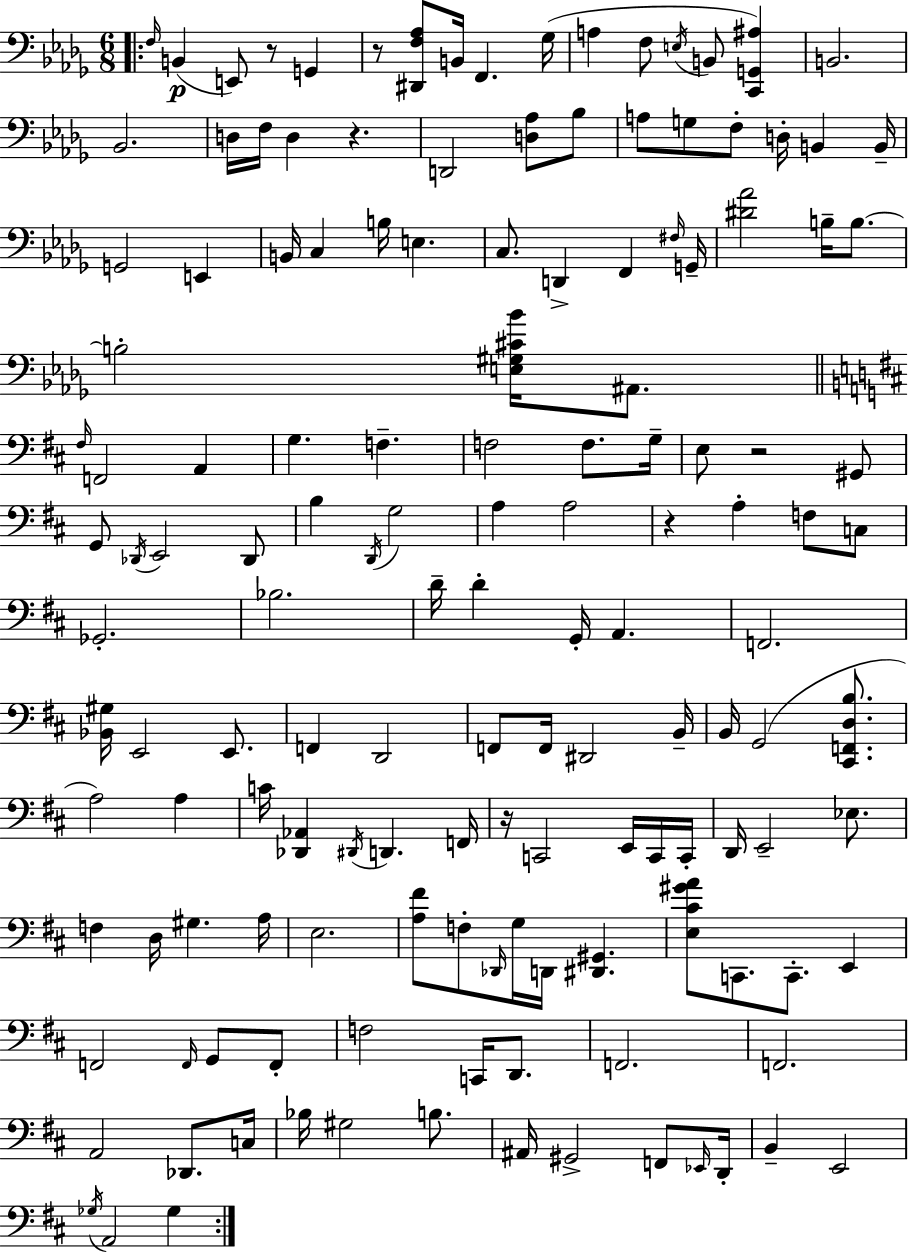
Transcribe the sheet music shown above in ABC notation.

X:1
T:
M:6/8
L:1/8
K:Bbm clef=bass
|: {F,/2} (!p!=B,,2 =E,,) z =G,,2 | z [^D,,F,A,] =B,,/2 F,,3 (G,/2 | =A,2 F, {/=E,/2} =B,, [C,,=G,,^A,]2) | =B,,6 |
B,,6 | =D,/2 F,/2 =D,2 z3 | =D,,4 [=D,A,] B, | =A, =G, .F, .=D,/2 =B,,2 !tenuto!=B,,/2 |
=G,,4 =E,,2 | =B,,/2 C,2 =B,/2 =E,3 | C,3/2 !accent!=D,,2 F,,2 {^F,/2} !tenuto!=G,,/2 | [^DA]4 !tenuto!=B,/2 =B,3/2- |
.=B,4 [=E,^G,^C_B]/2 ^A,,3/2 ||
K:D clef=bass
{F,/2} =F,,4 A,,2 | G,3 !tenuto!=F,3 | =F,4 =F,3/2 !tenuto!G,/2 | E, z4 ^G,, |
G,, {/_D,,/2} E,,4 _D,, | B,2 {/D,,/2} G,4 | A,2 A,4 | z2 .A,2 =F, =C, |
._G,,6 | _B,6 | !tenuto!D/2 .D2 .G,,/2 A,,3 | =F,,6 |
[_B,,^G,]/2 E,,4 E,,3/2 | =F,,2 D,,4 | =F,, =F,,/2 ^D,,4 !tenuto!B,,/2 | B,,/2 (G,,4 [C,,=F,,D,B,]3/2 |
A,4) A,2 | =C/2 [_D,,_A,,]2 {/^D,,/2} =D,,3 =F,,/2 | z/2 =C,,4 E,,/2 =C,,/2 .=C,,/2 | D,,/2 !tenuto!E,,4 _E,3/2 |
=F,2 D,/2 ^G,3 A,/2 | E,6 | [A,F] .=F, {_D,,/2} G,/2 =D,,/2 [^D,,^G,,]3 | [E,C^GA] =C,,3/2 .=C,,3/2 E,,2 |
=F,,4 {=F,,/2} G,, .=F,, | =F,4 =C,,/2 D,,3/2 | =F,,6 | =F,,6 |
A,,4 _D,,3/2 =C,/2 | _B,/2 ^G,4 =B,3/2 | ^A,,/2 !accent!^G,,4 =F,, {_E,,/2} .D,,/2 | !tenuto!B,,2 E,,4 |
{/_G,/2} A,,4 _G,2 :|